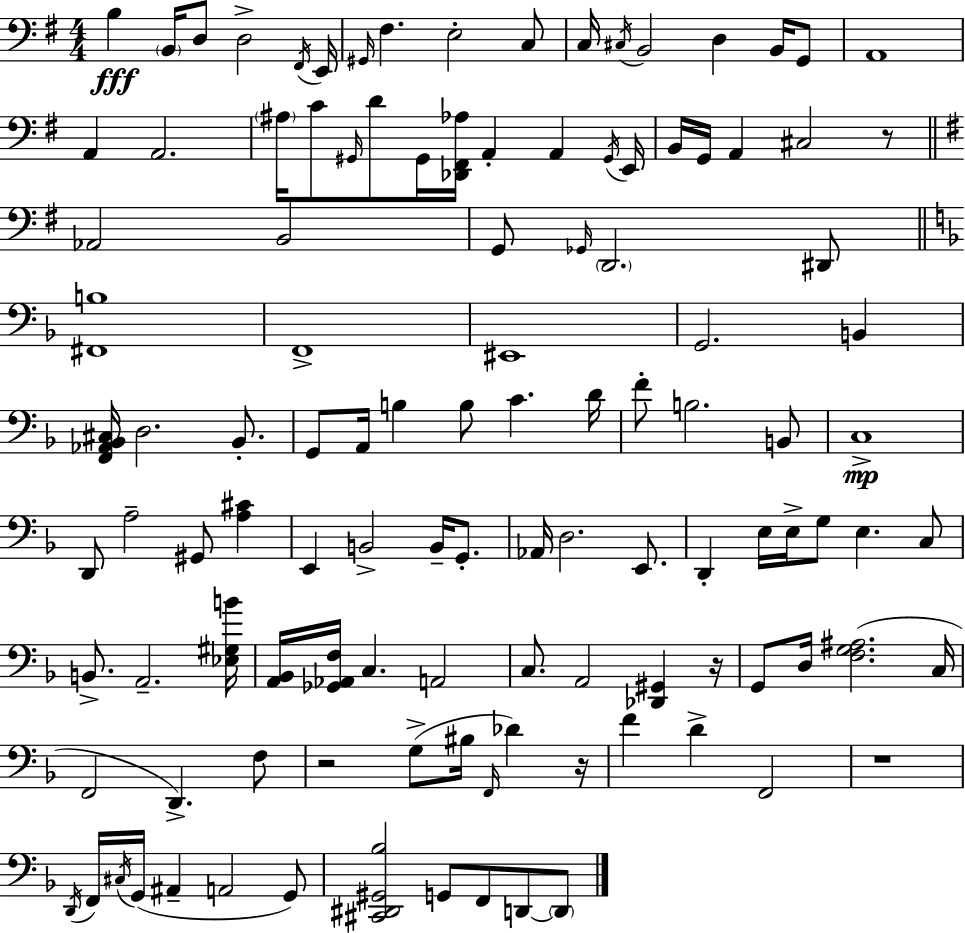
{
  \clef bass
  \numericTimeSignature
  \time 4/4
  \key g \major
  b4\fff \parenthesize b,16 d8 d2-> \acciaccatura { fis,16 } e,16 | \grace { gis,16 } fis4. e2-. c8 | c16 \acciaccatura { cis16 } b,2 d4 b,16 g,8 | a,1 | \break a,4 a,2. | \parenthesize ais16 c'8 \grace { gis,16 } d'8 gis,16 <des, fis, aes>16 a,4-. a,4 \acciaccatura { gis,16 } e,16 | b,16 g,16 a,4 cis2 r8 | \bar "||" \break \key g \major aes,2 b,2 | g,8 \grace { ges,16 } \parenthesize d,2. dis,8 | \bar "||" \break \key f \major <fis, b>1 | f,1-> | eis,1 | g,2. b,4 | \break <f, aes, bes, cis>16 d2. bes,8.-. | g,8 a,16 b4 b8 c'4. d'16 | f'8-. b2. b,8 | c1->\mp | \break d,8 a2-- gis,8 <a cis'>4 | e,4 b,2-> b,16-- g,8.-. | aes,16 d2. e,8. | d,4-. e16 e16-> g8 e4. c8 | \break b,8.-> a,2.-- <ees gis b'>16 | <a, bes,>16 <ges, aes, f>16 c4. a,2 | c8. a,2 <des, gis,>4 r16 | g,8 d16 <f g ais>2.( c16 | \break f,2 d,4.->) f8 | r2 g8->( bis16 \grace { f,16 } des'4) r16 | f'4 d'4-> f,2 | r1 | \break \acciaccatura { d,16 } f,16 \acciaccatura { cis16 }( g,16 ais,4-- a,2 g,8) | <cis, dis, gis, bes>2 g,8 f,8 d,8~ \parenthesize d,8 | \bar "|."
}